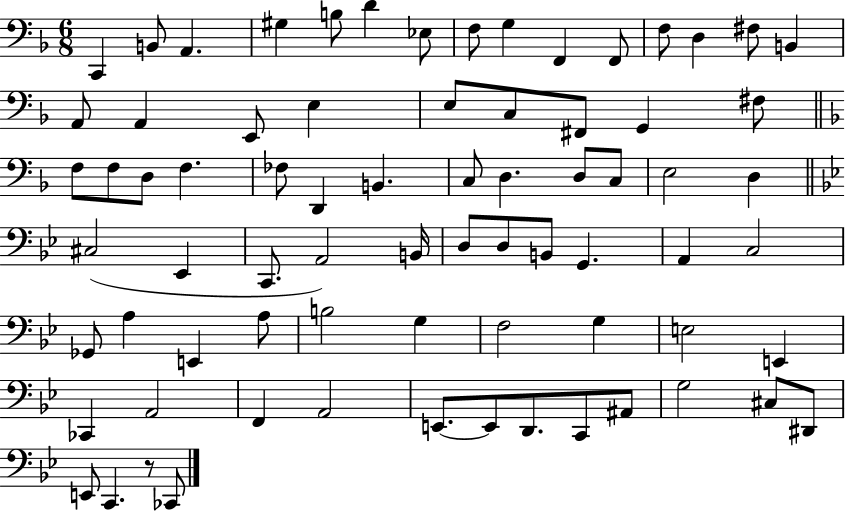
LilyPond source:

{
  \clef bass
  \numericTimeSignature
  \time 6/8
  \key f \major
  c,4 b,8 a,4. | gis4 b8 d'4 ees8 | f8 g4 f,4 f,8 | f8 d4 fis8 b,4 | \break a,8 a,4 e,8 e4 | e8 c8 fis,8 g,4 fis8 | \bar "||" \break \key f \major f8 f8 d8 f4. | fes8 d,4 b,4. | c8 d4. d8 c8 | e2 d4 | \break \bar "||" \break \key bes \major cis2( ees,4 | c,8. a,2) b,16 | d8 d8 b,8 g,4. | a,4 c2 | \break ges,8 a4 e,4 a8 | b2 g4 | f2 g4 | e2 e,4 | \break ces,4 a,2 | f,4 a,2 | e,8.~ e,8 d,8. c,8 ais,8 | g2 cis8 dis,8 | \break e,8 c,4. r8 ces,8 | \bar "|."
}